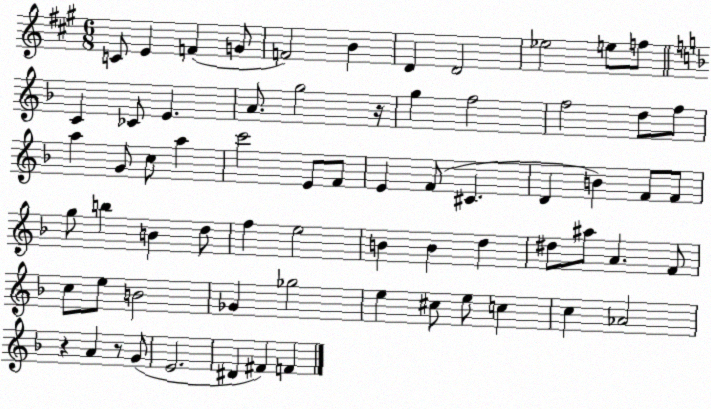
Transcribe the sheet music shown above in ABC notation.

X:1
T:
M:6/8
L:1/8
K:A
=C E2 (=F2 =G | =F4) B2 | D2 D4 | _e4 =e =f ||
K:Dm
C2 _C E3 | A3/2 g4 z/2 | g2 f4 | f4 d f |
a2 G c a2 | c'4 E F | E2 (F ^C3 | D2 =B2) F F |
g =b2 =B2 d | f2 e4 | =B2 =B2 d2 | ^d ^a =A3 F |
c e =B4 | _G2 _g4 | e2 ^c e =c2 | c2 _A4 |
z2 A2 z (G | E6 | ^D2 ^F2) =F2 |]